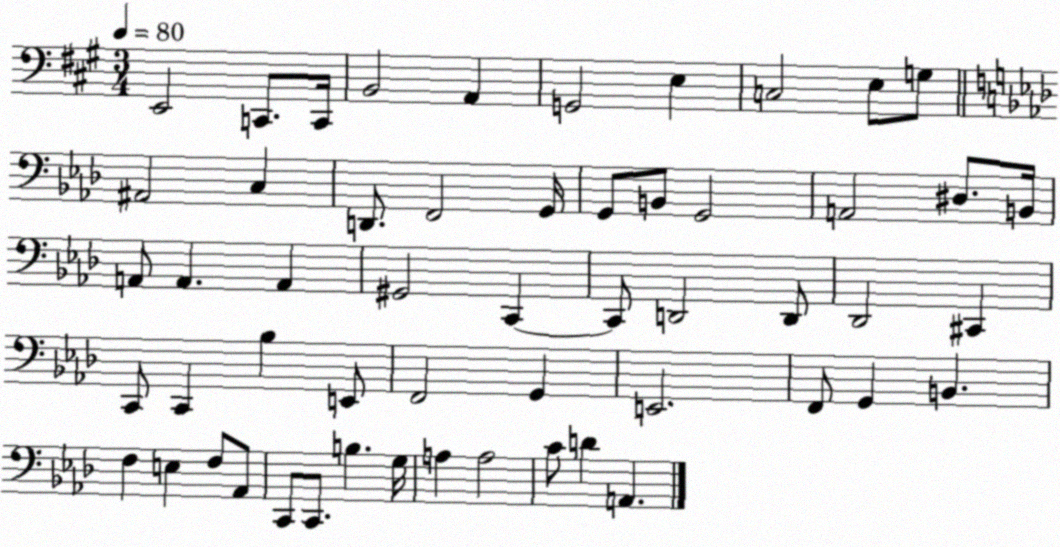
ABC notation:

X:1
T:
M:3/4
L:1/8
Q:1/4=80
K:A clef=bass
E,,4 =C,,3/2 =C,,/2 | B,,4 A,,2 | =G,,4 E,2 | =C,4 E, =G, ||
K:Fm clef=bass
^A,,4 C,2 | =D,,3/2 F,,4 G,,/2 | G,, =B,, G,,4 | =A,,4 ^D,3/2 =B,,/2 |
=A,, =A,,3 =A,,2 | ^G,,4 C,,2- | C,, =D,,4 =D,, | D,,4 ^C,,2 |
C,, C,,2 B,2 =E,, | F,,4 G,,2 | =E,,6 | F,, G,,2 =B,,3 |
F,2 =E,2 F, A,, | C,, C,,3/2 =B,3 G,/2 | =A,2 =A,4 | C =D2 =A,,3 |]